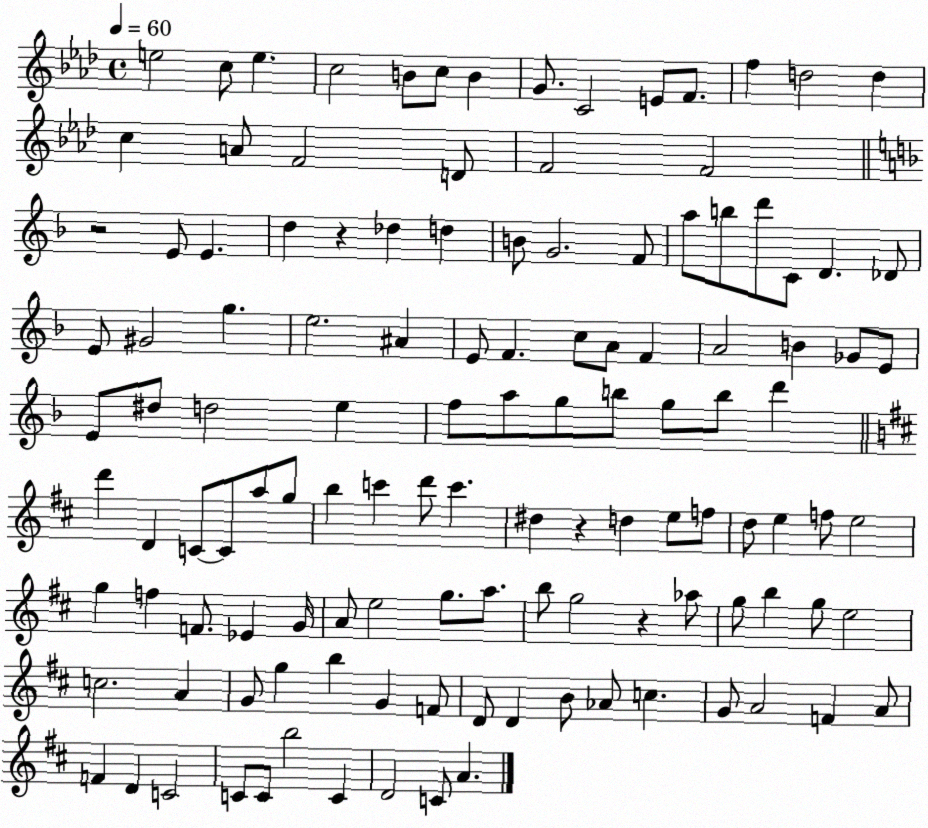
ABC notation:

X:1
T:
M:C
L:1/8
Q:1/4=60
K:Ab
=e4 c =e3 | c4 =B c =B2 | G3/2 C4 =E F3/2 | f2 =d4 =d2 |
c2 =A F4 =D | F4 F4 ||
K:Dm
z4 E E3 | d2 z2 _d2 =d2 | =B G6 F | a =b d' C D3 _D |
E ^G4 =g3 | e6 ^A2 | E F3 c A F2 | A4 =B2 _G E |
E ^d =d4 e2 | f a g =b g =b d'2 ||
K:D
d'2 D2 =C- =C a g | b2 =c'2 d' =c'3 | ^d2 z2 =d2 e =f | d e2 =f e4 |
g2 =f2 =F3/2 _E2 G/2 | A e4 g3/2 a3/2 | b g4 z2 _a | g b2 g e4 |
=c6 A2 | G g2 b2 G2 =F | D D2 B _A =c3 | G A4 =F2 A |
=F2 D2 =C4 | =C =C b4 =C2 | D4 =C A3 |]